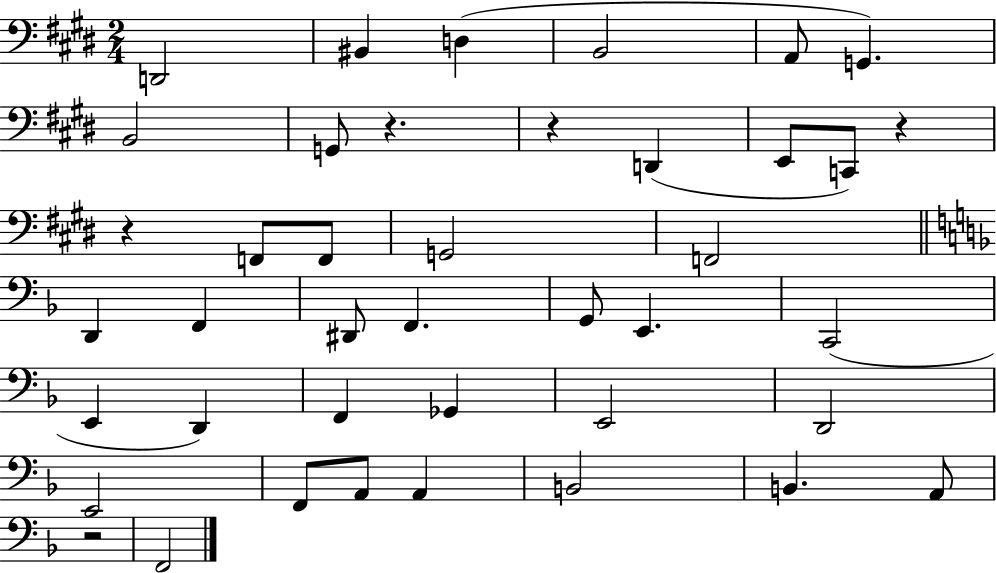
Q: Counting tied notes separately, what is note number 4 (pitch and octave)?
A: B2